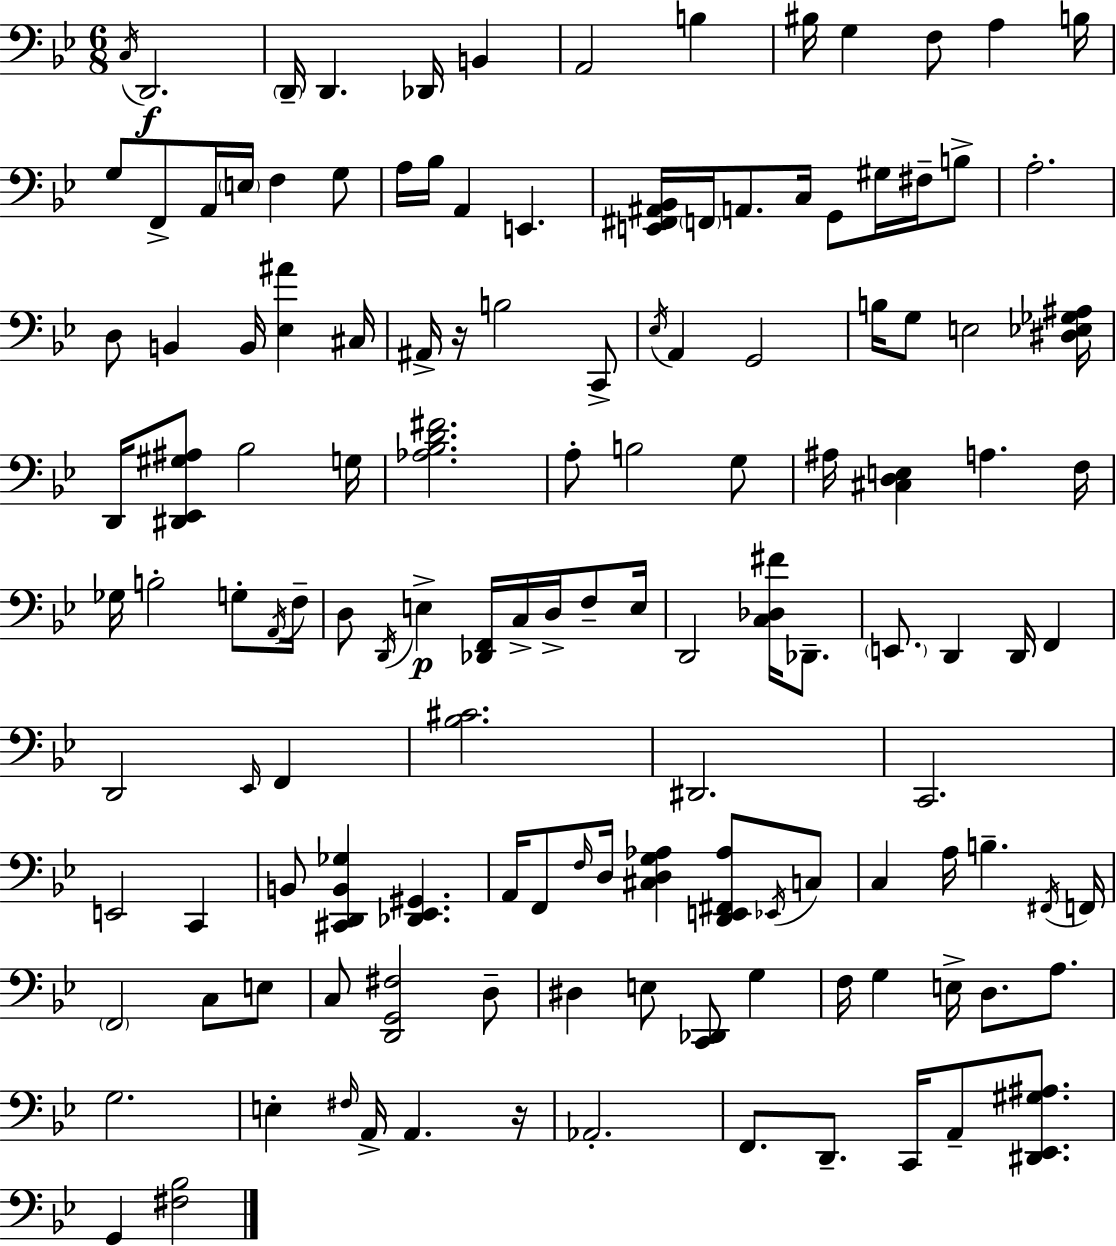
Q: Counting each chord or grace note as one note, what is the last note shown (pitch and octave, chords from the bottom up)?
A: [F#3,Bb3]